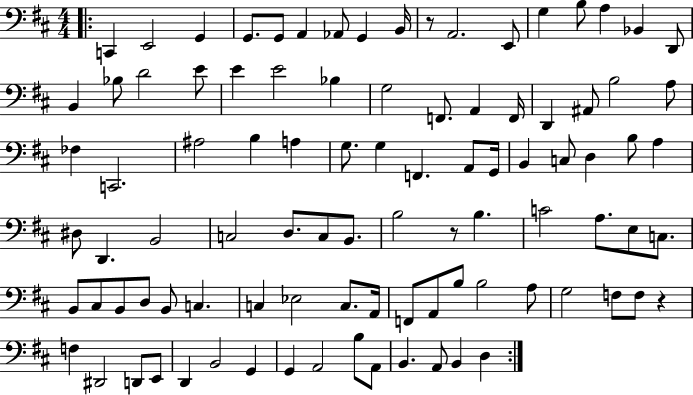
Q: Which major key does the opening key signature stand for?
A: D major